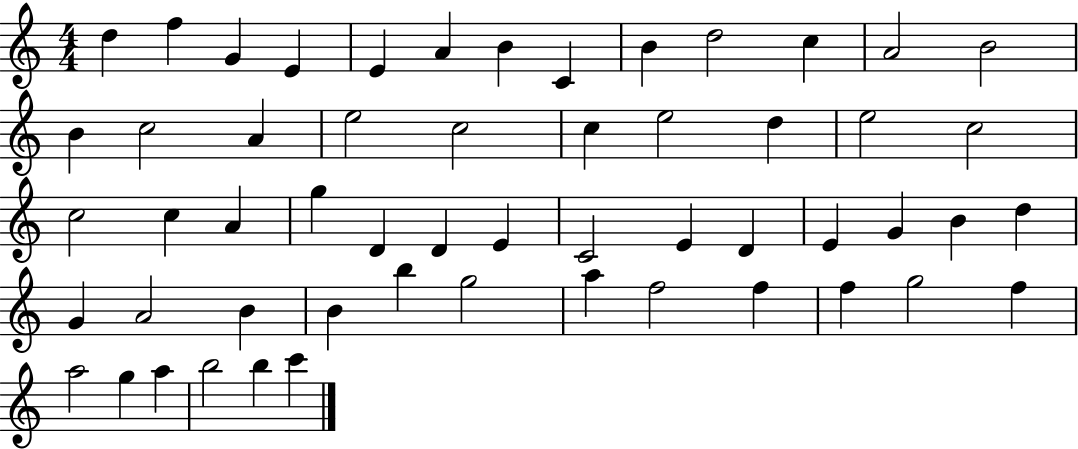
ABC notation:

X:1
T:
M:4/4
L:1/8
K:C
d2 f2 G2 E2 | E2 A2 B2 C2 | B2 d4 c2 | A4 B4 |
B2 c4 A2 | e4 c4 | c2 e4 d2 | e4 c4 |
c4 c2 A2 | g2 D2 D2 E2 | C4 E2 D2 | E2 G2 B2 d2 |
G2 A4 B2 | B2 b2 g4 | a2 f4 f2 | f2 g4 f2 |
a4 g2 a2 | b4 b2 c'2 |]